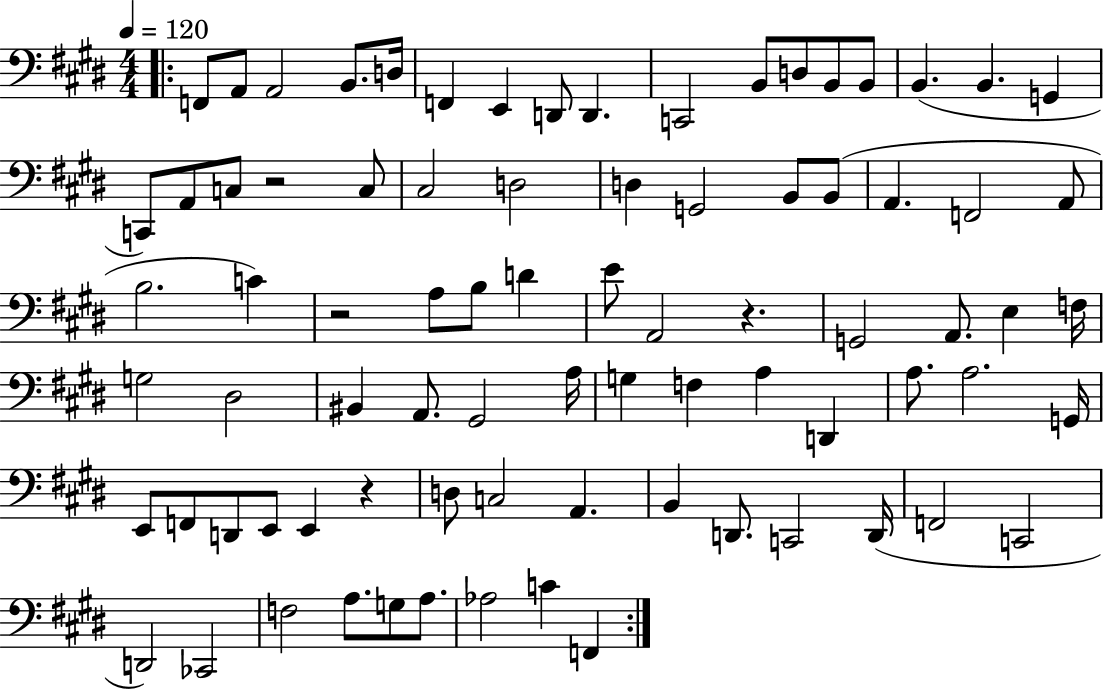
X:1
T:
M:4/4
L:1/8
Q:1/4=120
K:E clef=bass
|: =F,, A,, A,,4 B,,3/2 =D,/2 | =F,,2 E,,2 =D,, =D,,3 | =C,,4 B,, =D, B,, B,, | (B,,3 B,,3 =G,,2 |
=C,,) A,, =C, z4 =C, | C,4 =D,4 | =D,2 =G,,4 B,, (B,, | A,,3 =F,,4 A,, |
B,6 =C2) | z4 A, B, =D2 | E A,,4 z3 | =G,,4 A,,3/2 E,2 =F,/2 |
=G,4 D,4 | ^B,,2 A,,3/2 G,,4 A,/2 | =G,2 =F,2 A,2 =D,,2 | A,3/2 A,6 =G,,/2 |
E,, =F,, =D,, E,, E,,2 z2 | =D, =C,4 A,,3 | B,,2 =D,,3/2 =C,,4 (=D,,/2 | =F,,4 =C,,4 |
=D,,4) _C,,4 | =F,4 A,3/2 =G, A,3/2 | _A,4 =C2 =F,,2 :|